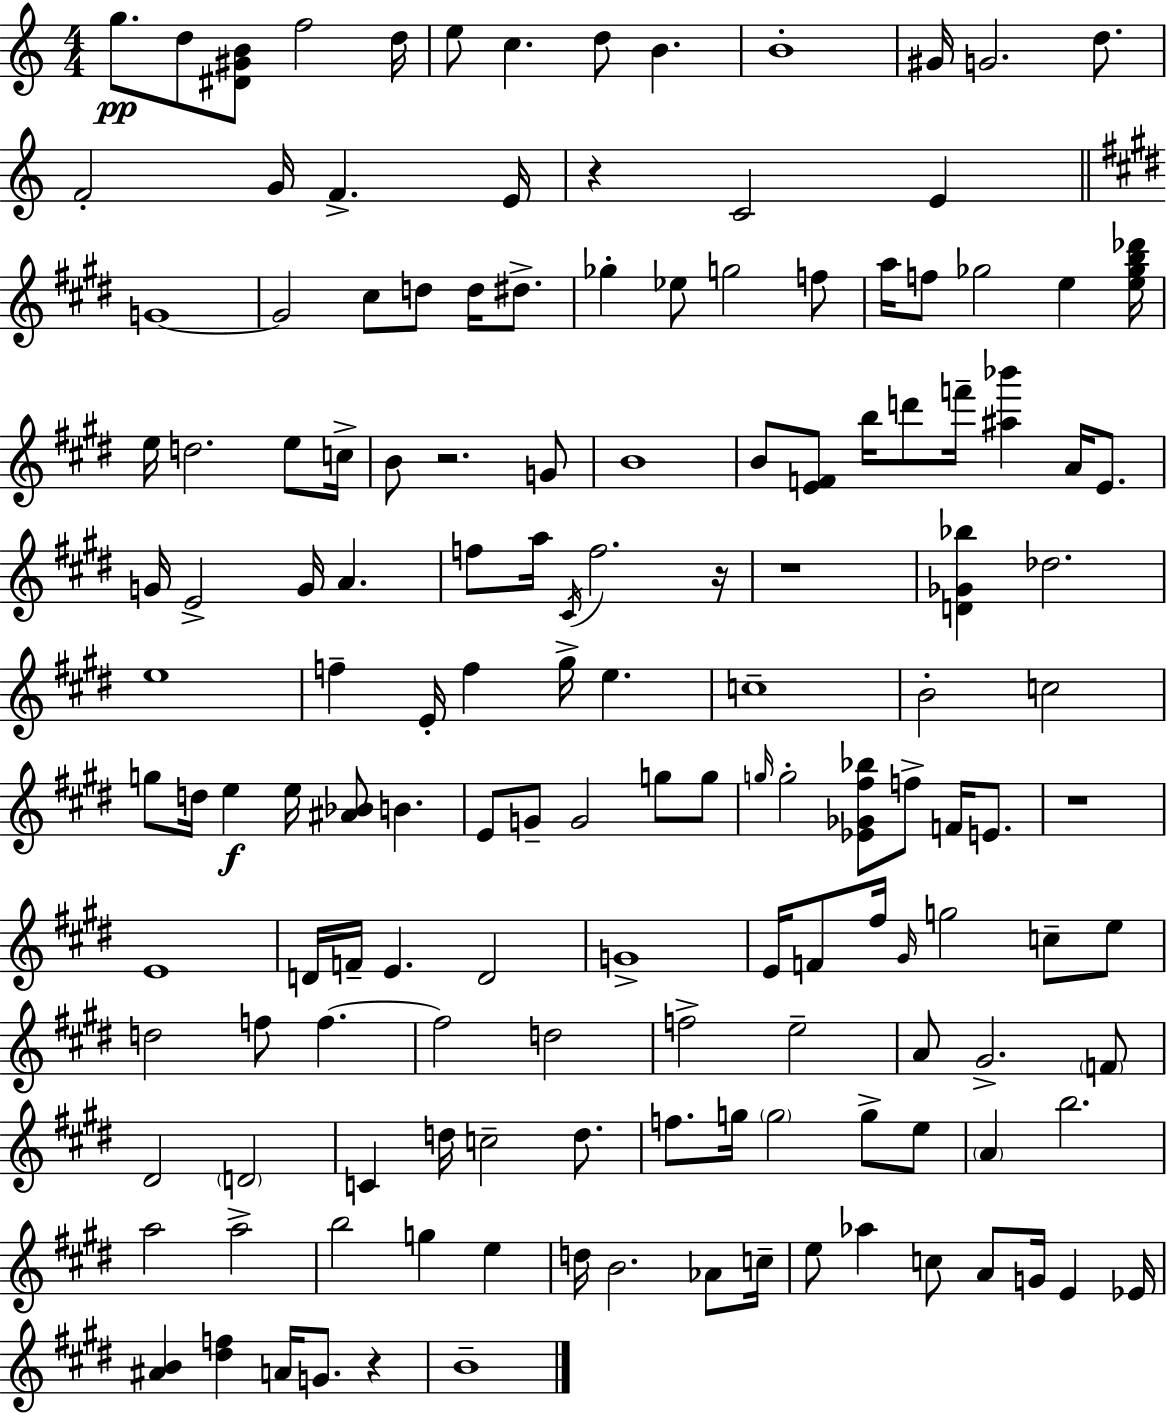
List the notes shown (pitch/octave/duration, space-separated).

G5/e. D5/e [D#4,G#4,B4]/e F5/h D5/s E5/e C5/q. D5/e B4/q. B4/w G#4/s G4/h. D5/e. F4/h G4/s F4/q. E4/s R/q C4/h E4/q G4/w G4/h C#5/e D5/e D5/s D#5/e. Gb5/q Eb5/e G5/h F5/e A5/s F5/e Gb5/h E5/q [E5,Gb5,B5,Db6]/s E5/s D5/h. E5/e C5/s B4/e R/h. G4/e B4/w B4/e [E4,F4]/e B5/s D6/e F6/s [A#5,Bb6]/q A4/s E4/e. G4/s E4/h G4/s A4/q. F5/e A5/s {C#4/s} F5/h. R/s R/w [D4,Gb4,Bb5]/q Db5/h. E5/w F5/q E4/s F5/q G#5/s E5/q. C5/w B4/h C5/h G5/e D5/s E5/q E5/s [A#4,Bb4]/e B4/q. E4/e G4/e G4/h G5/e G5/e {G5/s} G5/h [Eb4,Gb4,F#5,Bb5]/e F5/e F4/s E4/e. R/w E4/w D4/s F4/s E4/q. D4/h G4/w E4/s F4/e F#5/s {G#4/s} G5/h C5/e E5/e D5/h F5/e F5/q. F5/h D5/h F5/h E5/h A4/e G#4/h. F4/e D#4/h D4/h C4/q D5/s C5/h D5/e. F5/e. G5/s G5/h G5/e E5/e A4/q B5/h. A5/h A5/h B5/h G5/q E5/q D5/s B4/h. Ab4/e C5/s E5/e Ab5/q C5/e A4/e G4/s E4/q Eb4/s [A#4,B4]/q [D#5,F5]/q A4/s G4/e. R/q B4/w